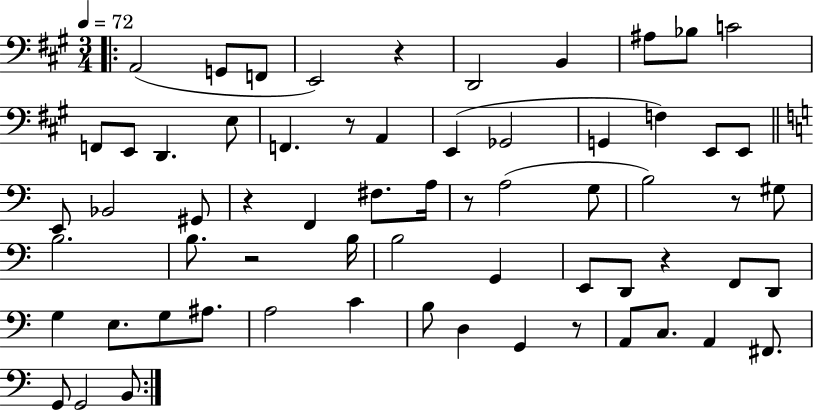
A2/h G2/e F2/e E2/h R/q D2/h B2/q A#3/e Bb3/e C4/h F2/e E2/e D2/q. E3/e F2/q. R/e A2/q E2/q Gb2/h G2/q F3/q E2/e E2/e E2/e Bb2/h G#2/e R/q F2/q F#3/e. A3/s R/e A3/h G3/e B3/h R/e G#3/e B3/h. B3/e. R/h B3/s B3/h G2/q E2/e D2/e R/q F2/e D2/e G3/q E3/e. G3/e A#3/e. A3/h C4/q B3/e D3/q G2/q R/e A2/e C3/e. A2/q F#2/e. G2/e G2/h B2/e